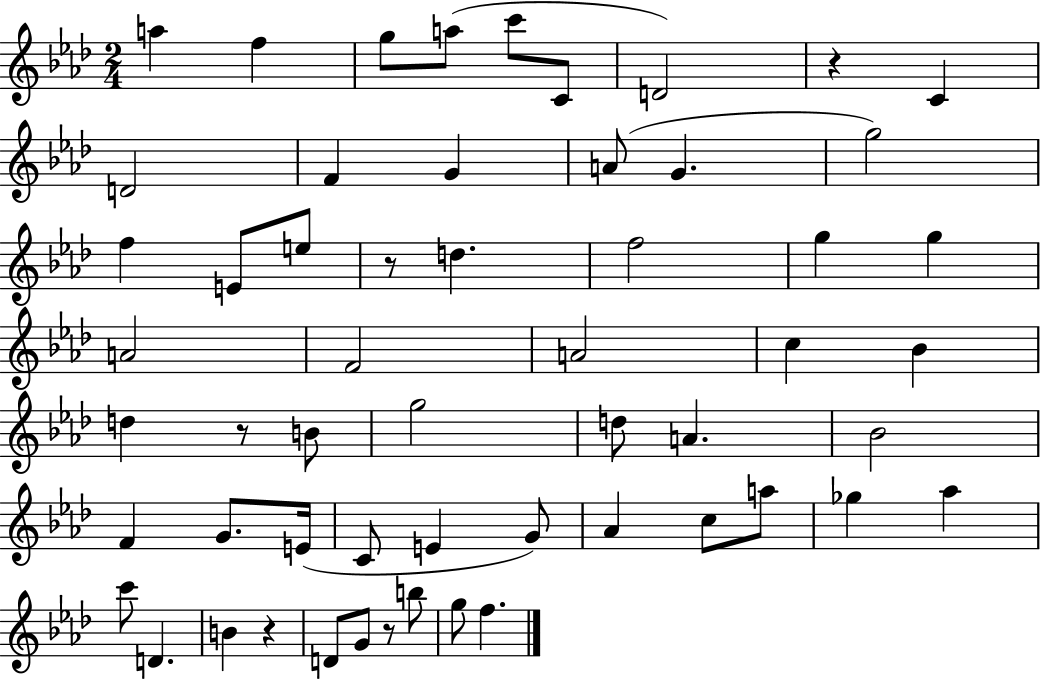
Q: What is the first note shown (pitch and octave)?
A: A5